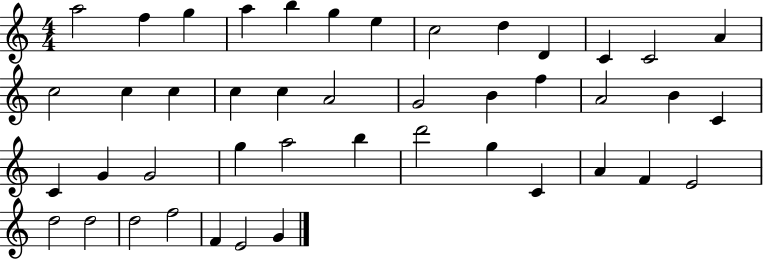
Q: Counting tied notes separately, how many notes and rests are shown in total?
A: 44